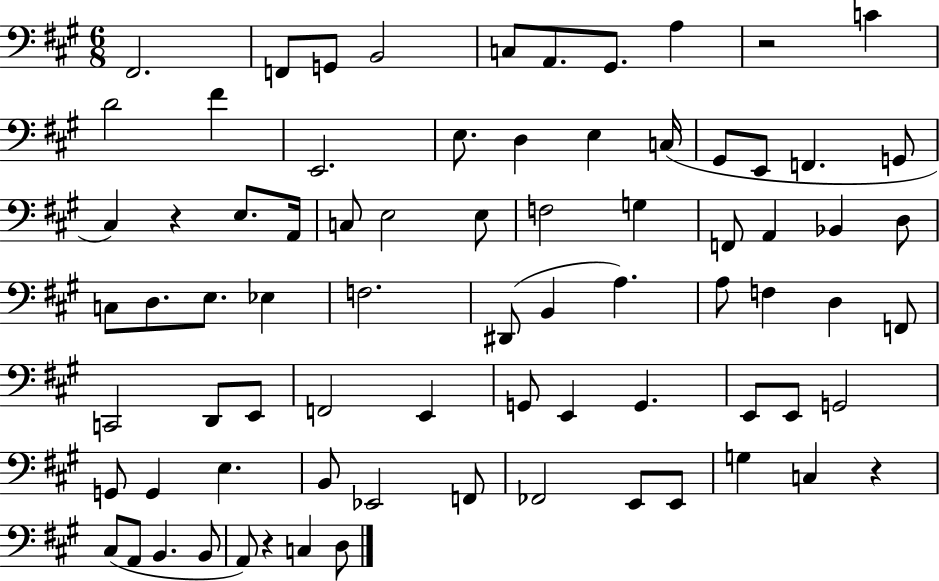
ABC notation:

X:1
T:
M:6/8
L:1/8
K:A clef=bass
F,,6 | =F,, =G,, B,,4 | =C, A,,3/2 G,,3/2 A,2 | z4 =C2 |
D4 F2 | E,,6 | E,3/2 D,2 E,2 (=C,/2 | G,, E,, =F,,3 =G,, |
C,2) z2 E,3/2 A,,/2 | =C, E,4 E, | =F,4 =G,2 | =F,, A,,2 _B,,2 D, |
=C, D,3/2 E,3/2 _E,2 | =F,6 | (^D,, B,,2 A,3) | A, =F,2 D,2 =F,, |
=C,,4 D,, E,, | =F,,4 E,,2 | =G,, E,,2 =G,,3 | E,, E,, =G,,4 |
=G,, =G,,2 E,3 | B,, _E,,4 =F,, | _F,,4 E,, E,, | =G,2 =C,2 z2 |
(C, A,, B,,3 B,, | A,,) z2 =C,2 D, |]